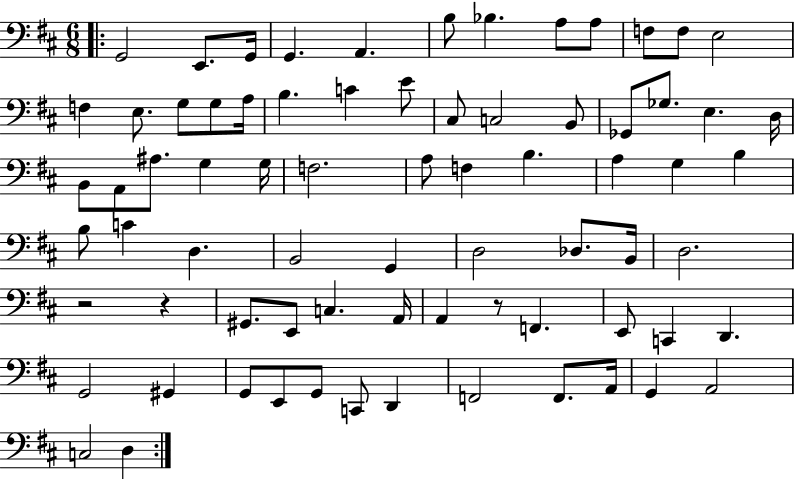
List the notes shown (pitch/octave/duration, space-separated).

G2/h E2/e. G2/s G2/q. A2/q. B3/e Bb3/q. A3/e A3/e F3/e F3/e E3/h F3/q E3/e. G3/e G3/e A3/s B3/q. C4/q E4/e C#3/e C3/h B2/e Gb2/e Gb3/e. E3/q. D3/s B2/e A2/e A#3/e. G3/q G3/s F3/h. A3/e F3/q B3/q. A3/q G3/q B3/q B3/e C4/q D3/q. B2/h G2/q D3/h Db3/e. B2/s D3/h. R/h R/q G#2/e. E2/e C3/q. A2/s A2/q R/e F2/q. E2/e C2/q D2/q. G2/h G#2/q G2/e E2/e G2/e C2/e D2/q F2/h F2/e. A2/s G2/q A2/h C3/h D3/q